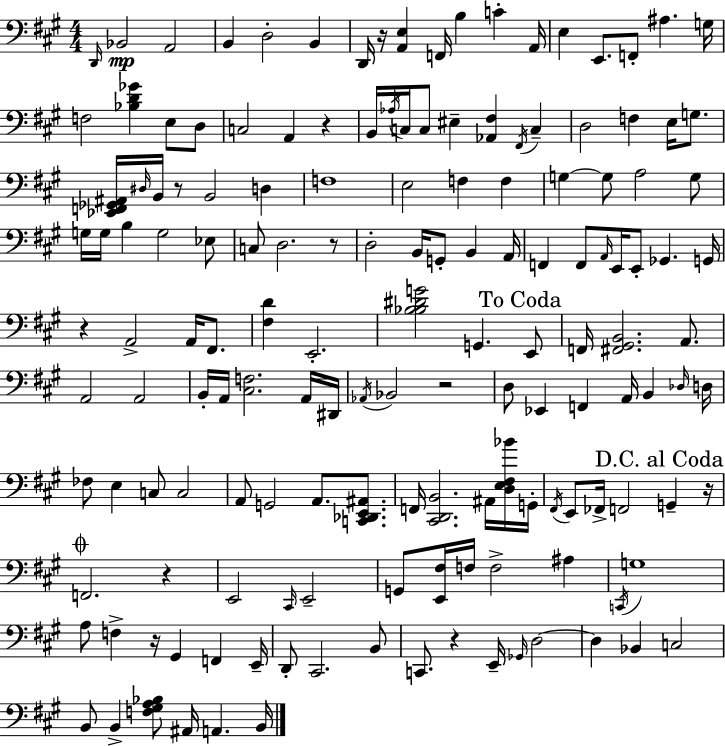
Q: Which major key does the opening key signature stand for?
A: A major